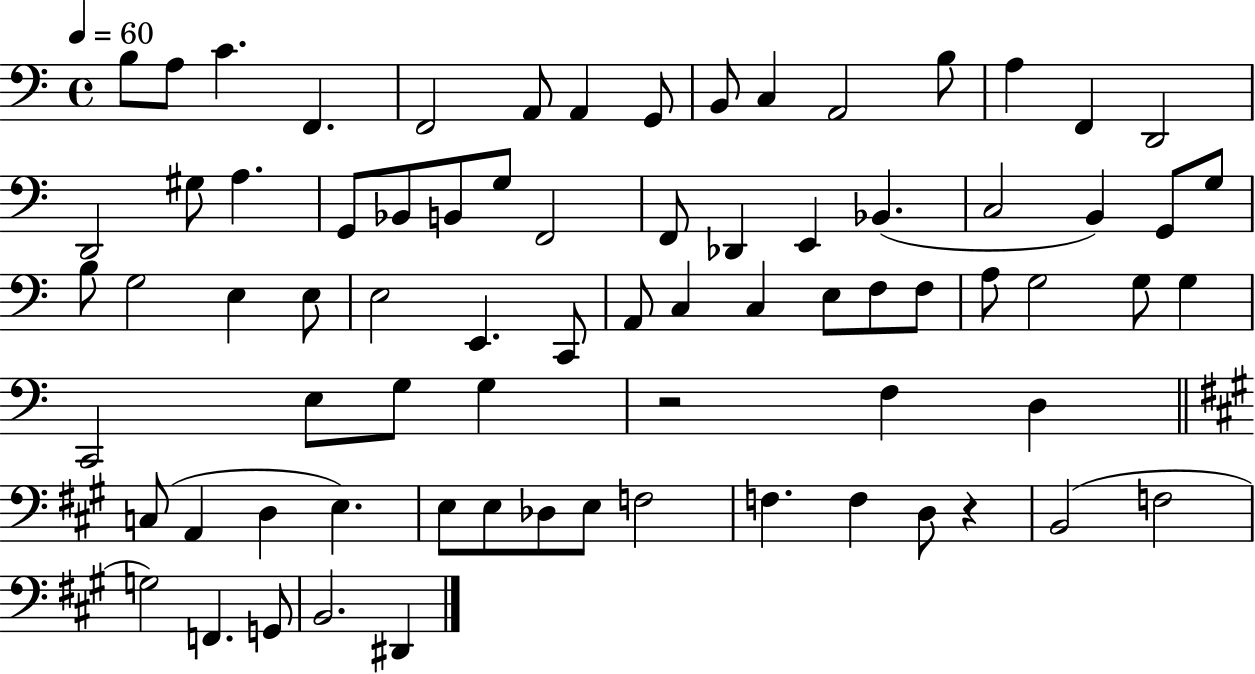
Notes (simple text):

B3/e A3/e C4/q. F2/q. F2/h A2/e A2/q G2/e B2/e C3/q A2/h B3/e A3/q F2/q D2/h D2/h G#3/e A3/q. G2/e Bb2/e B2/e G3/e F2/h F2/e Db2/q E2/q Bb2/q. C3/h B2/q G2/e G3/e B3/e G3/h E3/q E3/e E3/h E2/q. C2/e A2/e C3/q C3/q E3/e F3/e F3/e A3/e G3/h G3/e G3/q C2/h E3/e G3/e G3/q R/h F3/q D3/q C3/e A2/q D3/q E3/q. E3/e E3/e Db3/e E3/e F3/h F3/q. F3/q D3/e R/q B2/h F3/h G3/h F2/q. G2/e B2/h. D#2/q